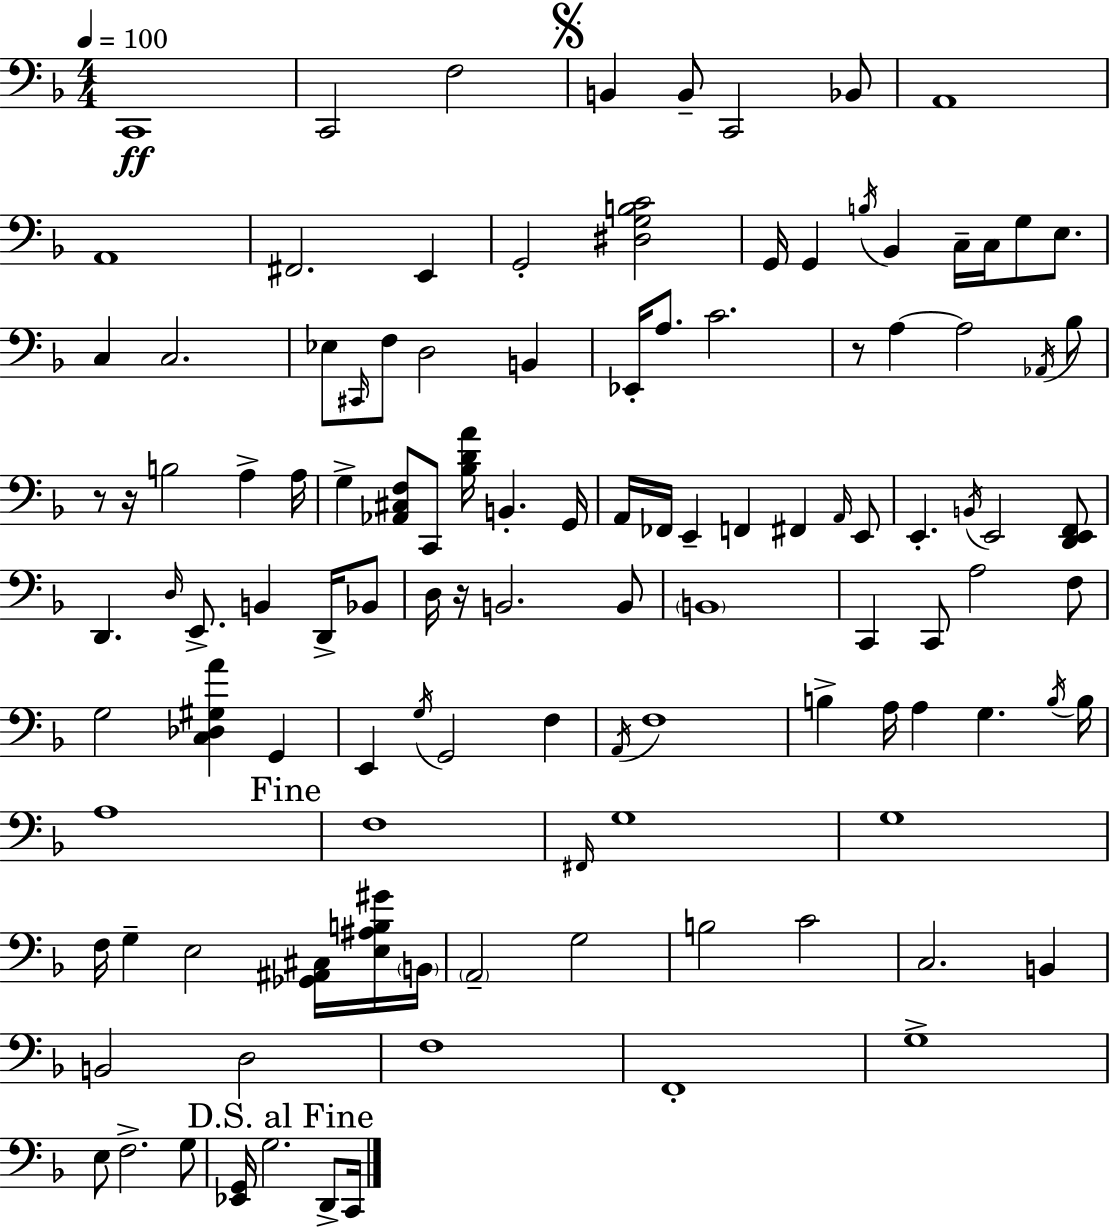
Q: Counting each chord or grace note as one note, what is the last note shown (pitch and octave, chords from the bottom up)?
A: C2